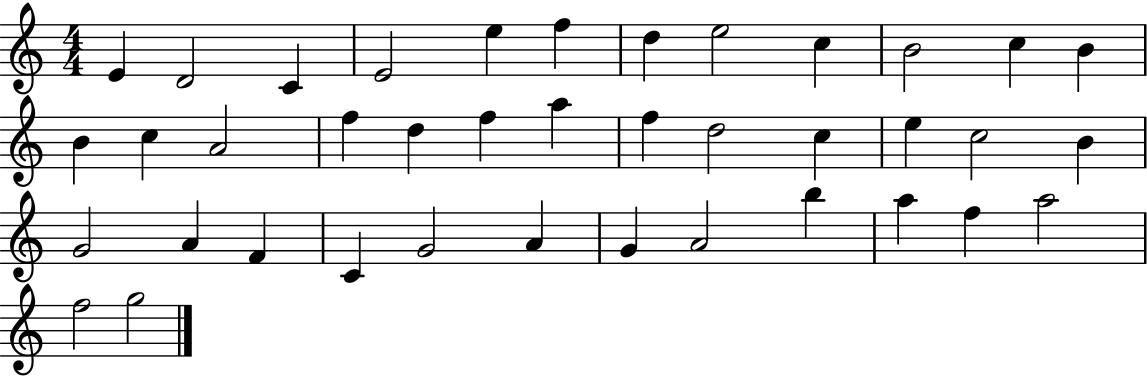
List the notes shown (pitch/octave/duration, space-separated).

E4/q D4/h C4/q E4/h E5/q F5/q D5/q E5/h C5/q B4/h C5/q B4/q B4/q C5/q A4/h F5/q D5/q F5/q A5/q F5/q D5/h C5/q E5/q C5/h B4/q G4/h A4/q F4/q C4/q G4/h A4/q G4/q A4/h B5/q A5/q F5/q A5/h F5/h G5/h